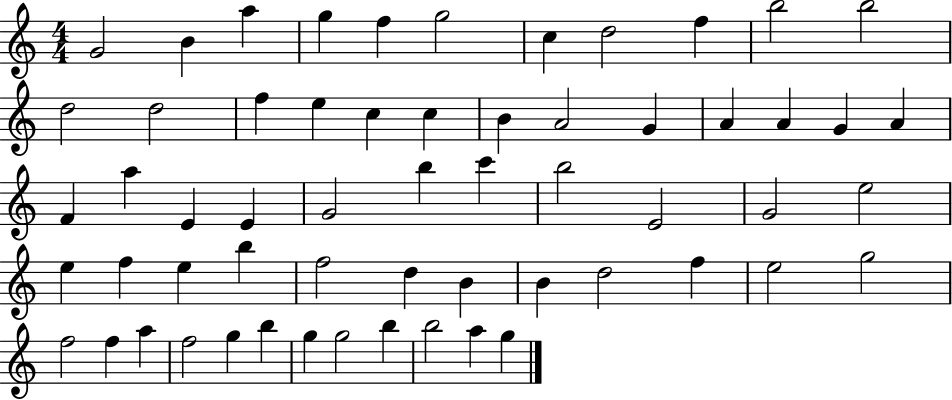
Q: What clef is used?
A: treble